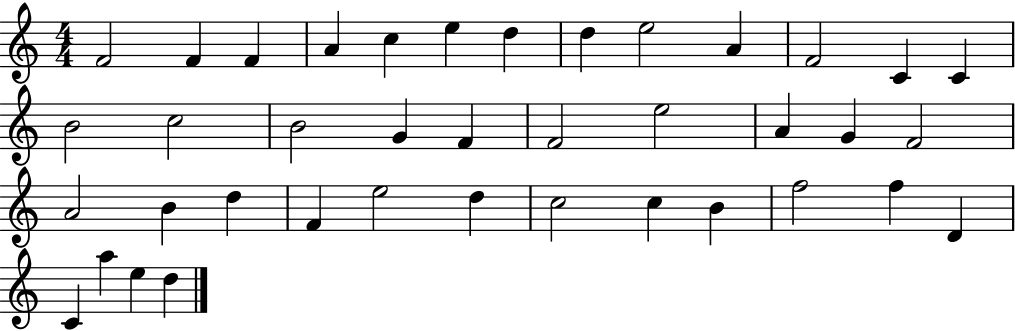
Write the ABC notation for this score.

X:1
T:
M:4/4
L:1/8
K:C
F4 F2 F2 | A2 c2 e2 d2 | d2 e4 A2 | F4 C2 C2 |
B4 c4 | B4 G2 F2 | F4 e4 | A2 G2 F4 |
A4 B2 d2 | F2 e4 d2 | c4 c2 B2 | f4 f2 D2 |
C2 a2 e2 d2 |]